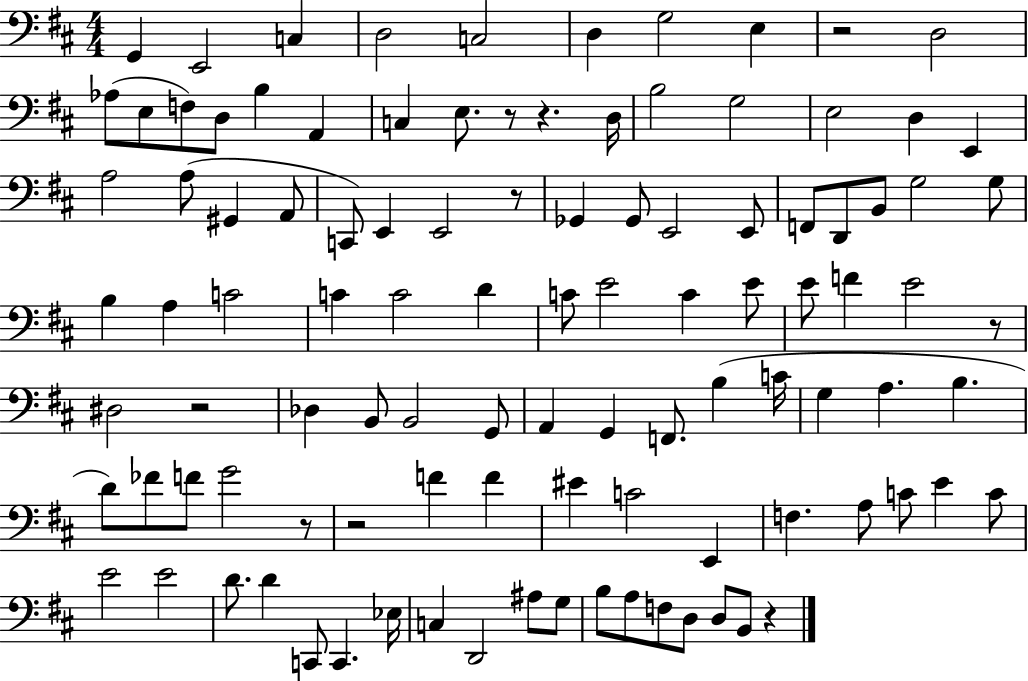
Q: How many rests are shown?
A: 9